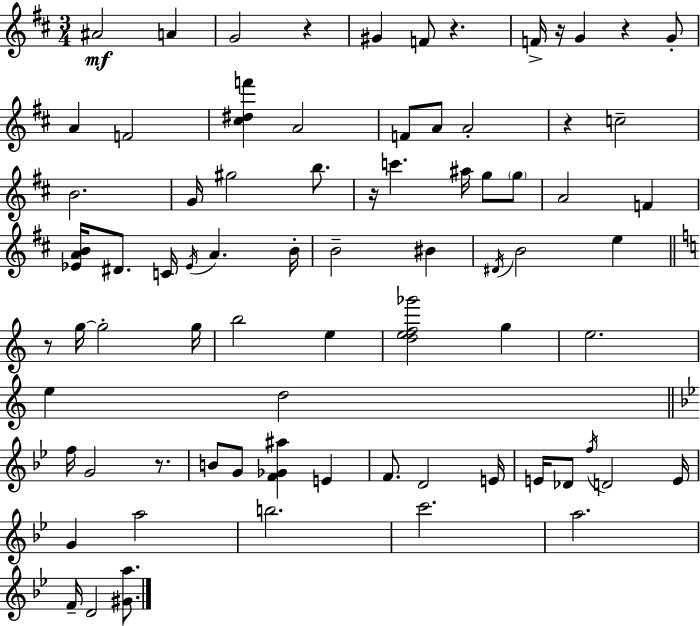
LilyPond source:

{
  \clef treble
  \numericTimeSignature
  \time 3/4
  \key d \major
  ais'2\mf a'4 | g'2 r4 | gis'4 f'8 r4. | f'16-> r16 g'4 r4 g'8-. | \break a'4 f'2 | <cis'' dis'' f'''>4 a'2 | f'8 a'8 a'2-. | r4 c''2-- | \break b'2. | g'16 gis''2 b''8. | r16 c'''4. ais''16 g''8 \parenthesize g''8 | a'2 f'4 | \break <ees' a' b'>16 dis'8. c'16 \acciaccatura { ees'16 } a'4. b'16-. | b'2-- bis'4 | \acciaccatura { dis'16 } b'2 e''4 | \bar "||" \break \key a \minor r8 g''16~ g''2-. g''16 | b''2 e''4 | <d'' e'' f'' ges'''>2 g''4 | e''2. | \break e''4 d''2 | \bar "||" \break \key bes \major f''16 g'2 r8. | b'8 g'8 <f' ges' ais''>4 e'4 | f'8. d'2 e'16 | e'16 des'8 \acciaccatura { f''16 } d'2 e'16 | \break g'4 a''2 | b''2. | c'''2. | a''2. | \break f'16-- d'2 <gis' a''>8. | \bar "|."
}